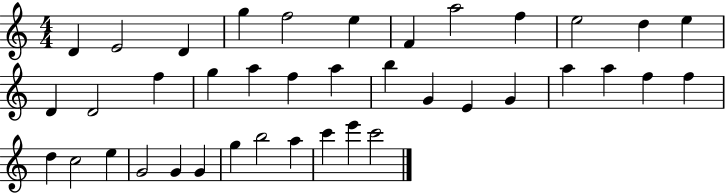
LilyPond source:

{
  \clef treble
  \numericTimeSignature
  \time 4/4
  \key c \major
  d'4 e'2 d'4 | g''4 f''2 e''4 | f'4 a''2 f''4 | e''2 d''4 e''4 | \break d'4 d'2 f''4 | g''4 a''4 f''4 a''4 | b''4 g'4 e'4 g'4 | a''4 a''4 f''4 f''4 | \break d''4 c''2 e''4 | g'2 g'4 g'4 | g''4 b''2 a''4 | c'''4 e'''4 c'''2 | \break \bar "|."
}